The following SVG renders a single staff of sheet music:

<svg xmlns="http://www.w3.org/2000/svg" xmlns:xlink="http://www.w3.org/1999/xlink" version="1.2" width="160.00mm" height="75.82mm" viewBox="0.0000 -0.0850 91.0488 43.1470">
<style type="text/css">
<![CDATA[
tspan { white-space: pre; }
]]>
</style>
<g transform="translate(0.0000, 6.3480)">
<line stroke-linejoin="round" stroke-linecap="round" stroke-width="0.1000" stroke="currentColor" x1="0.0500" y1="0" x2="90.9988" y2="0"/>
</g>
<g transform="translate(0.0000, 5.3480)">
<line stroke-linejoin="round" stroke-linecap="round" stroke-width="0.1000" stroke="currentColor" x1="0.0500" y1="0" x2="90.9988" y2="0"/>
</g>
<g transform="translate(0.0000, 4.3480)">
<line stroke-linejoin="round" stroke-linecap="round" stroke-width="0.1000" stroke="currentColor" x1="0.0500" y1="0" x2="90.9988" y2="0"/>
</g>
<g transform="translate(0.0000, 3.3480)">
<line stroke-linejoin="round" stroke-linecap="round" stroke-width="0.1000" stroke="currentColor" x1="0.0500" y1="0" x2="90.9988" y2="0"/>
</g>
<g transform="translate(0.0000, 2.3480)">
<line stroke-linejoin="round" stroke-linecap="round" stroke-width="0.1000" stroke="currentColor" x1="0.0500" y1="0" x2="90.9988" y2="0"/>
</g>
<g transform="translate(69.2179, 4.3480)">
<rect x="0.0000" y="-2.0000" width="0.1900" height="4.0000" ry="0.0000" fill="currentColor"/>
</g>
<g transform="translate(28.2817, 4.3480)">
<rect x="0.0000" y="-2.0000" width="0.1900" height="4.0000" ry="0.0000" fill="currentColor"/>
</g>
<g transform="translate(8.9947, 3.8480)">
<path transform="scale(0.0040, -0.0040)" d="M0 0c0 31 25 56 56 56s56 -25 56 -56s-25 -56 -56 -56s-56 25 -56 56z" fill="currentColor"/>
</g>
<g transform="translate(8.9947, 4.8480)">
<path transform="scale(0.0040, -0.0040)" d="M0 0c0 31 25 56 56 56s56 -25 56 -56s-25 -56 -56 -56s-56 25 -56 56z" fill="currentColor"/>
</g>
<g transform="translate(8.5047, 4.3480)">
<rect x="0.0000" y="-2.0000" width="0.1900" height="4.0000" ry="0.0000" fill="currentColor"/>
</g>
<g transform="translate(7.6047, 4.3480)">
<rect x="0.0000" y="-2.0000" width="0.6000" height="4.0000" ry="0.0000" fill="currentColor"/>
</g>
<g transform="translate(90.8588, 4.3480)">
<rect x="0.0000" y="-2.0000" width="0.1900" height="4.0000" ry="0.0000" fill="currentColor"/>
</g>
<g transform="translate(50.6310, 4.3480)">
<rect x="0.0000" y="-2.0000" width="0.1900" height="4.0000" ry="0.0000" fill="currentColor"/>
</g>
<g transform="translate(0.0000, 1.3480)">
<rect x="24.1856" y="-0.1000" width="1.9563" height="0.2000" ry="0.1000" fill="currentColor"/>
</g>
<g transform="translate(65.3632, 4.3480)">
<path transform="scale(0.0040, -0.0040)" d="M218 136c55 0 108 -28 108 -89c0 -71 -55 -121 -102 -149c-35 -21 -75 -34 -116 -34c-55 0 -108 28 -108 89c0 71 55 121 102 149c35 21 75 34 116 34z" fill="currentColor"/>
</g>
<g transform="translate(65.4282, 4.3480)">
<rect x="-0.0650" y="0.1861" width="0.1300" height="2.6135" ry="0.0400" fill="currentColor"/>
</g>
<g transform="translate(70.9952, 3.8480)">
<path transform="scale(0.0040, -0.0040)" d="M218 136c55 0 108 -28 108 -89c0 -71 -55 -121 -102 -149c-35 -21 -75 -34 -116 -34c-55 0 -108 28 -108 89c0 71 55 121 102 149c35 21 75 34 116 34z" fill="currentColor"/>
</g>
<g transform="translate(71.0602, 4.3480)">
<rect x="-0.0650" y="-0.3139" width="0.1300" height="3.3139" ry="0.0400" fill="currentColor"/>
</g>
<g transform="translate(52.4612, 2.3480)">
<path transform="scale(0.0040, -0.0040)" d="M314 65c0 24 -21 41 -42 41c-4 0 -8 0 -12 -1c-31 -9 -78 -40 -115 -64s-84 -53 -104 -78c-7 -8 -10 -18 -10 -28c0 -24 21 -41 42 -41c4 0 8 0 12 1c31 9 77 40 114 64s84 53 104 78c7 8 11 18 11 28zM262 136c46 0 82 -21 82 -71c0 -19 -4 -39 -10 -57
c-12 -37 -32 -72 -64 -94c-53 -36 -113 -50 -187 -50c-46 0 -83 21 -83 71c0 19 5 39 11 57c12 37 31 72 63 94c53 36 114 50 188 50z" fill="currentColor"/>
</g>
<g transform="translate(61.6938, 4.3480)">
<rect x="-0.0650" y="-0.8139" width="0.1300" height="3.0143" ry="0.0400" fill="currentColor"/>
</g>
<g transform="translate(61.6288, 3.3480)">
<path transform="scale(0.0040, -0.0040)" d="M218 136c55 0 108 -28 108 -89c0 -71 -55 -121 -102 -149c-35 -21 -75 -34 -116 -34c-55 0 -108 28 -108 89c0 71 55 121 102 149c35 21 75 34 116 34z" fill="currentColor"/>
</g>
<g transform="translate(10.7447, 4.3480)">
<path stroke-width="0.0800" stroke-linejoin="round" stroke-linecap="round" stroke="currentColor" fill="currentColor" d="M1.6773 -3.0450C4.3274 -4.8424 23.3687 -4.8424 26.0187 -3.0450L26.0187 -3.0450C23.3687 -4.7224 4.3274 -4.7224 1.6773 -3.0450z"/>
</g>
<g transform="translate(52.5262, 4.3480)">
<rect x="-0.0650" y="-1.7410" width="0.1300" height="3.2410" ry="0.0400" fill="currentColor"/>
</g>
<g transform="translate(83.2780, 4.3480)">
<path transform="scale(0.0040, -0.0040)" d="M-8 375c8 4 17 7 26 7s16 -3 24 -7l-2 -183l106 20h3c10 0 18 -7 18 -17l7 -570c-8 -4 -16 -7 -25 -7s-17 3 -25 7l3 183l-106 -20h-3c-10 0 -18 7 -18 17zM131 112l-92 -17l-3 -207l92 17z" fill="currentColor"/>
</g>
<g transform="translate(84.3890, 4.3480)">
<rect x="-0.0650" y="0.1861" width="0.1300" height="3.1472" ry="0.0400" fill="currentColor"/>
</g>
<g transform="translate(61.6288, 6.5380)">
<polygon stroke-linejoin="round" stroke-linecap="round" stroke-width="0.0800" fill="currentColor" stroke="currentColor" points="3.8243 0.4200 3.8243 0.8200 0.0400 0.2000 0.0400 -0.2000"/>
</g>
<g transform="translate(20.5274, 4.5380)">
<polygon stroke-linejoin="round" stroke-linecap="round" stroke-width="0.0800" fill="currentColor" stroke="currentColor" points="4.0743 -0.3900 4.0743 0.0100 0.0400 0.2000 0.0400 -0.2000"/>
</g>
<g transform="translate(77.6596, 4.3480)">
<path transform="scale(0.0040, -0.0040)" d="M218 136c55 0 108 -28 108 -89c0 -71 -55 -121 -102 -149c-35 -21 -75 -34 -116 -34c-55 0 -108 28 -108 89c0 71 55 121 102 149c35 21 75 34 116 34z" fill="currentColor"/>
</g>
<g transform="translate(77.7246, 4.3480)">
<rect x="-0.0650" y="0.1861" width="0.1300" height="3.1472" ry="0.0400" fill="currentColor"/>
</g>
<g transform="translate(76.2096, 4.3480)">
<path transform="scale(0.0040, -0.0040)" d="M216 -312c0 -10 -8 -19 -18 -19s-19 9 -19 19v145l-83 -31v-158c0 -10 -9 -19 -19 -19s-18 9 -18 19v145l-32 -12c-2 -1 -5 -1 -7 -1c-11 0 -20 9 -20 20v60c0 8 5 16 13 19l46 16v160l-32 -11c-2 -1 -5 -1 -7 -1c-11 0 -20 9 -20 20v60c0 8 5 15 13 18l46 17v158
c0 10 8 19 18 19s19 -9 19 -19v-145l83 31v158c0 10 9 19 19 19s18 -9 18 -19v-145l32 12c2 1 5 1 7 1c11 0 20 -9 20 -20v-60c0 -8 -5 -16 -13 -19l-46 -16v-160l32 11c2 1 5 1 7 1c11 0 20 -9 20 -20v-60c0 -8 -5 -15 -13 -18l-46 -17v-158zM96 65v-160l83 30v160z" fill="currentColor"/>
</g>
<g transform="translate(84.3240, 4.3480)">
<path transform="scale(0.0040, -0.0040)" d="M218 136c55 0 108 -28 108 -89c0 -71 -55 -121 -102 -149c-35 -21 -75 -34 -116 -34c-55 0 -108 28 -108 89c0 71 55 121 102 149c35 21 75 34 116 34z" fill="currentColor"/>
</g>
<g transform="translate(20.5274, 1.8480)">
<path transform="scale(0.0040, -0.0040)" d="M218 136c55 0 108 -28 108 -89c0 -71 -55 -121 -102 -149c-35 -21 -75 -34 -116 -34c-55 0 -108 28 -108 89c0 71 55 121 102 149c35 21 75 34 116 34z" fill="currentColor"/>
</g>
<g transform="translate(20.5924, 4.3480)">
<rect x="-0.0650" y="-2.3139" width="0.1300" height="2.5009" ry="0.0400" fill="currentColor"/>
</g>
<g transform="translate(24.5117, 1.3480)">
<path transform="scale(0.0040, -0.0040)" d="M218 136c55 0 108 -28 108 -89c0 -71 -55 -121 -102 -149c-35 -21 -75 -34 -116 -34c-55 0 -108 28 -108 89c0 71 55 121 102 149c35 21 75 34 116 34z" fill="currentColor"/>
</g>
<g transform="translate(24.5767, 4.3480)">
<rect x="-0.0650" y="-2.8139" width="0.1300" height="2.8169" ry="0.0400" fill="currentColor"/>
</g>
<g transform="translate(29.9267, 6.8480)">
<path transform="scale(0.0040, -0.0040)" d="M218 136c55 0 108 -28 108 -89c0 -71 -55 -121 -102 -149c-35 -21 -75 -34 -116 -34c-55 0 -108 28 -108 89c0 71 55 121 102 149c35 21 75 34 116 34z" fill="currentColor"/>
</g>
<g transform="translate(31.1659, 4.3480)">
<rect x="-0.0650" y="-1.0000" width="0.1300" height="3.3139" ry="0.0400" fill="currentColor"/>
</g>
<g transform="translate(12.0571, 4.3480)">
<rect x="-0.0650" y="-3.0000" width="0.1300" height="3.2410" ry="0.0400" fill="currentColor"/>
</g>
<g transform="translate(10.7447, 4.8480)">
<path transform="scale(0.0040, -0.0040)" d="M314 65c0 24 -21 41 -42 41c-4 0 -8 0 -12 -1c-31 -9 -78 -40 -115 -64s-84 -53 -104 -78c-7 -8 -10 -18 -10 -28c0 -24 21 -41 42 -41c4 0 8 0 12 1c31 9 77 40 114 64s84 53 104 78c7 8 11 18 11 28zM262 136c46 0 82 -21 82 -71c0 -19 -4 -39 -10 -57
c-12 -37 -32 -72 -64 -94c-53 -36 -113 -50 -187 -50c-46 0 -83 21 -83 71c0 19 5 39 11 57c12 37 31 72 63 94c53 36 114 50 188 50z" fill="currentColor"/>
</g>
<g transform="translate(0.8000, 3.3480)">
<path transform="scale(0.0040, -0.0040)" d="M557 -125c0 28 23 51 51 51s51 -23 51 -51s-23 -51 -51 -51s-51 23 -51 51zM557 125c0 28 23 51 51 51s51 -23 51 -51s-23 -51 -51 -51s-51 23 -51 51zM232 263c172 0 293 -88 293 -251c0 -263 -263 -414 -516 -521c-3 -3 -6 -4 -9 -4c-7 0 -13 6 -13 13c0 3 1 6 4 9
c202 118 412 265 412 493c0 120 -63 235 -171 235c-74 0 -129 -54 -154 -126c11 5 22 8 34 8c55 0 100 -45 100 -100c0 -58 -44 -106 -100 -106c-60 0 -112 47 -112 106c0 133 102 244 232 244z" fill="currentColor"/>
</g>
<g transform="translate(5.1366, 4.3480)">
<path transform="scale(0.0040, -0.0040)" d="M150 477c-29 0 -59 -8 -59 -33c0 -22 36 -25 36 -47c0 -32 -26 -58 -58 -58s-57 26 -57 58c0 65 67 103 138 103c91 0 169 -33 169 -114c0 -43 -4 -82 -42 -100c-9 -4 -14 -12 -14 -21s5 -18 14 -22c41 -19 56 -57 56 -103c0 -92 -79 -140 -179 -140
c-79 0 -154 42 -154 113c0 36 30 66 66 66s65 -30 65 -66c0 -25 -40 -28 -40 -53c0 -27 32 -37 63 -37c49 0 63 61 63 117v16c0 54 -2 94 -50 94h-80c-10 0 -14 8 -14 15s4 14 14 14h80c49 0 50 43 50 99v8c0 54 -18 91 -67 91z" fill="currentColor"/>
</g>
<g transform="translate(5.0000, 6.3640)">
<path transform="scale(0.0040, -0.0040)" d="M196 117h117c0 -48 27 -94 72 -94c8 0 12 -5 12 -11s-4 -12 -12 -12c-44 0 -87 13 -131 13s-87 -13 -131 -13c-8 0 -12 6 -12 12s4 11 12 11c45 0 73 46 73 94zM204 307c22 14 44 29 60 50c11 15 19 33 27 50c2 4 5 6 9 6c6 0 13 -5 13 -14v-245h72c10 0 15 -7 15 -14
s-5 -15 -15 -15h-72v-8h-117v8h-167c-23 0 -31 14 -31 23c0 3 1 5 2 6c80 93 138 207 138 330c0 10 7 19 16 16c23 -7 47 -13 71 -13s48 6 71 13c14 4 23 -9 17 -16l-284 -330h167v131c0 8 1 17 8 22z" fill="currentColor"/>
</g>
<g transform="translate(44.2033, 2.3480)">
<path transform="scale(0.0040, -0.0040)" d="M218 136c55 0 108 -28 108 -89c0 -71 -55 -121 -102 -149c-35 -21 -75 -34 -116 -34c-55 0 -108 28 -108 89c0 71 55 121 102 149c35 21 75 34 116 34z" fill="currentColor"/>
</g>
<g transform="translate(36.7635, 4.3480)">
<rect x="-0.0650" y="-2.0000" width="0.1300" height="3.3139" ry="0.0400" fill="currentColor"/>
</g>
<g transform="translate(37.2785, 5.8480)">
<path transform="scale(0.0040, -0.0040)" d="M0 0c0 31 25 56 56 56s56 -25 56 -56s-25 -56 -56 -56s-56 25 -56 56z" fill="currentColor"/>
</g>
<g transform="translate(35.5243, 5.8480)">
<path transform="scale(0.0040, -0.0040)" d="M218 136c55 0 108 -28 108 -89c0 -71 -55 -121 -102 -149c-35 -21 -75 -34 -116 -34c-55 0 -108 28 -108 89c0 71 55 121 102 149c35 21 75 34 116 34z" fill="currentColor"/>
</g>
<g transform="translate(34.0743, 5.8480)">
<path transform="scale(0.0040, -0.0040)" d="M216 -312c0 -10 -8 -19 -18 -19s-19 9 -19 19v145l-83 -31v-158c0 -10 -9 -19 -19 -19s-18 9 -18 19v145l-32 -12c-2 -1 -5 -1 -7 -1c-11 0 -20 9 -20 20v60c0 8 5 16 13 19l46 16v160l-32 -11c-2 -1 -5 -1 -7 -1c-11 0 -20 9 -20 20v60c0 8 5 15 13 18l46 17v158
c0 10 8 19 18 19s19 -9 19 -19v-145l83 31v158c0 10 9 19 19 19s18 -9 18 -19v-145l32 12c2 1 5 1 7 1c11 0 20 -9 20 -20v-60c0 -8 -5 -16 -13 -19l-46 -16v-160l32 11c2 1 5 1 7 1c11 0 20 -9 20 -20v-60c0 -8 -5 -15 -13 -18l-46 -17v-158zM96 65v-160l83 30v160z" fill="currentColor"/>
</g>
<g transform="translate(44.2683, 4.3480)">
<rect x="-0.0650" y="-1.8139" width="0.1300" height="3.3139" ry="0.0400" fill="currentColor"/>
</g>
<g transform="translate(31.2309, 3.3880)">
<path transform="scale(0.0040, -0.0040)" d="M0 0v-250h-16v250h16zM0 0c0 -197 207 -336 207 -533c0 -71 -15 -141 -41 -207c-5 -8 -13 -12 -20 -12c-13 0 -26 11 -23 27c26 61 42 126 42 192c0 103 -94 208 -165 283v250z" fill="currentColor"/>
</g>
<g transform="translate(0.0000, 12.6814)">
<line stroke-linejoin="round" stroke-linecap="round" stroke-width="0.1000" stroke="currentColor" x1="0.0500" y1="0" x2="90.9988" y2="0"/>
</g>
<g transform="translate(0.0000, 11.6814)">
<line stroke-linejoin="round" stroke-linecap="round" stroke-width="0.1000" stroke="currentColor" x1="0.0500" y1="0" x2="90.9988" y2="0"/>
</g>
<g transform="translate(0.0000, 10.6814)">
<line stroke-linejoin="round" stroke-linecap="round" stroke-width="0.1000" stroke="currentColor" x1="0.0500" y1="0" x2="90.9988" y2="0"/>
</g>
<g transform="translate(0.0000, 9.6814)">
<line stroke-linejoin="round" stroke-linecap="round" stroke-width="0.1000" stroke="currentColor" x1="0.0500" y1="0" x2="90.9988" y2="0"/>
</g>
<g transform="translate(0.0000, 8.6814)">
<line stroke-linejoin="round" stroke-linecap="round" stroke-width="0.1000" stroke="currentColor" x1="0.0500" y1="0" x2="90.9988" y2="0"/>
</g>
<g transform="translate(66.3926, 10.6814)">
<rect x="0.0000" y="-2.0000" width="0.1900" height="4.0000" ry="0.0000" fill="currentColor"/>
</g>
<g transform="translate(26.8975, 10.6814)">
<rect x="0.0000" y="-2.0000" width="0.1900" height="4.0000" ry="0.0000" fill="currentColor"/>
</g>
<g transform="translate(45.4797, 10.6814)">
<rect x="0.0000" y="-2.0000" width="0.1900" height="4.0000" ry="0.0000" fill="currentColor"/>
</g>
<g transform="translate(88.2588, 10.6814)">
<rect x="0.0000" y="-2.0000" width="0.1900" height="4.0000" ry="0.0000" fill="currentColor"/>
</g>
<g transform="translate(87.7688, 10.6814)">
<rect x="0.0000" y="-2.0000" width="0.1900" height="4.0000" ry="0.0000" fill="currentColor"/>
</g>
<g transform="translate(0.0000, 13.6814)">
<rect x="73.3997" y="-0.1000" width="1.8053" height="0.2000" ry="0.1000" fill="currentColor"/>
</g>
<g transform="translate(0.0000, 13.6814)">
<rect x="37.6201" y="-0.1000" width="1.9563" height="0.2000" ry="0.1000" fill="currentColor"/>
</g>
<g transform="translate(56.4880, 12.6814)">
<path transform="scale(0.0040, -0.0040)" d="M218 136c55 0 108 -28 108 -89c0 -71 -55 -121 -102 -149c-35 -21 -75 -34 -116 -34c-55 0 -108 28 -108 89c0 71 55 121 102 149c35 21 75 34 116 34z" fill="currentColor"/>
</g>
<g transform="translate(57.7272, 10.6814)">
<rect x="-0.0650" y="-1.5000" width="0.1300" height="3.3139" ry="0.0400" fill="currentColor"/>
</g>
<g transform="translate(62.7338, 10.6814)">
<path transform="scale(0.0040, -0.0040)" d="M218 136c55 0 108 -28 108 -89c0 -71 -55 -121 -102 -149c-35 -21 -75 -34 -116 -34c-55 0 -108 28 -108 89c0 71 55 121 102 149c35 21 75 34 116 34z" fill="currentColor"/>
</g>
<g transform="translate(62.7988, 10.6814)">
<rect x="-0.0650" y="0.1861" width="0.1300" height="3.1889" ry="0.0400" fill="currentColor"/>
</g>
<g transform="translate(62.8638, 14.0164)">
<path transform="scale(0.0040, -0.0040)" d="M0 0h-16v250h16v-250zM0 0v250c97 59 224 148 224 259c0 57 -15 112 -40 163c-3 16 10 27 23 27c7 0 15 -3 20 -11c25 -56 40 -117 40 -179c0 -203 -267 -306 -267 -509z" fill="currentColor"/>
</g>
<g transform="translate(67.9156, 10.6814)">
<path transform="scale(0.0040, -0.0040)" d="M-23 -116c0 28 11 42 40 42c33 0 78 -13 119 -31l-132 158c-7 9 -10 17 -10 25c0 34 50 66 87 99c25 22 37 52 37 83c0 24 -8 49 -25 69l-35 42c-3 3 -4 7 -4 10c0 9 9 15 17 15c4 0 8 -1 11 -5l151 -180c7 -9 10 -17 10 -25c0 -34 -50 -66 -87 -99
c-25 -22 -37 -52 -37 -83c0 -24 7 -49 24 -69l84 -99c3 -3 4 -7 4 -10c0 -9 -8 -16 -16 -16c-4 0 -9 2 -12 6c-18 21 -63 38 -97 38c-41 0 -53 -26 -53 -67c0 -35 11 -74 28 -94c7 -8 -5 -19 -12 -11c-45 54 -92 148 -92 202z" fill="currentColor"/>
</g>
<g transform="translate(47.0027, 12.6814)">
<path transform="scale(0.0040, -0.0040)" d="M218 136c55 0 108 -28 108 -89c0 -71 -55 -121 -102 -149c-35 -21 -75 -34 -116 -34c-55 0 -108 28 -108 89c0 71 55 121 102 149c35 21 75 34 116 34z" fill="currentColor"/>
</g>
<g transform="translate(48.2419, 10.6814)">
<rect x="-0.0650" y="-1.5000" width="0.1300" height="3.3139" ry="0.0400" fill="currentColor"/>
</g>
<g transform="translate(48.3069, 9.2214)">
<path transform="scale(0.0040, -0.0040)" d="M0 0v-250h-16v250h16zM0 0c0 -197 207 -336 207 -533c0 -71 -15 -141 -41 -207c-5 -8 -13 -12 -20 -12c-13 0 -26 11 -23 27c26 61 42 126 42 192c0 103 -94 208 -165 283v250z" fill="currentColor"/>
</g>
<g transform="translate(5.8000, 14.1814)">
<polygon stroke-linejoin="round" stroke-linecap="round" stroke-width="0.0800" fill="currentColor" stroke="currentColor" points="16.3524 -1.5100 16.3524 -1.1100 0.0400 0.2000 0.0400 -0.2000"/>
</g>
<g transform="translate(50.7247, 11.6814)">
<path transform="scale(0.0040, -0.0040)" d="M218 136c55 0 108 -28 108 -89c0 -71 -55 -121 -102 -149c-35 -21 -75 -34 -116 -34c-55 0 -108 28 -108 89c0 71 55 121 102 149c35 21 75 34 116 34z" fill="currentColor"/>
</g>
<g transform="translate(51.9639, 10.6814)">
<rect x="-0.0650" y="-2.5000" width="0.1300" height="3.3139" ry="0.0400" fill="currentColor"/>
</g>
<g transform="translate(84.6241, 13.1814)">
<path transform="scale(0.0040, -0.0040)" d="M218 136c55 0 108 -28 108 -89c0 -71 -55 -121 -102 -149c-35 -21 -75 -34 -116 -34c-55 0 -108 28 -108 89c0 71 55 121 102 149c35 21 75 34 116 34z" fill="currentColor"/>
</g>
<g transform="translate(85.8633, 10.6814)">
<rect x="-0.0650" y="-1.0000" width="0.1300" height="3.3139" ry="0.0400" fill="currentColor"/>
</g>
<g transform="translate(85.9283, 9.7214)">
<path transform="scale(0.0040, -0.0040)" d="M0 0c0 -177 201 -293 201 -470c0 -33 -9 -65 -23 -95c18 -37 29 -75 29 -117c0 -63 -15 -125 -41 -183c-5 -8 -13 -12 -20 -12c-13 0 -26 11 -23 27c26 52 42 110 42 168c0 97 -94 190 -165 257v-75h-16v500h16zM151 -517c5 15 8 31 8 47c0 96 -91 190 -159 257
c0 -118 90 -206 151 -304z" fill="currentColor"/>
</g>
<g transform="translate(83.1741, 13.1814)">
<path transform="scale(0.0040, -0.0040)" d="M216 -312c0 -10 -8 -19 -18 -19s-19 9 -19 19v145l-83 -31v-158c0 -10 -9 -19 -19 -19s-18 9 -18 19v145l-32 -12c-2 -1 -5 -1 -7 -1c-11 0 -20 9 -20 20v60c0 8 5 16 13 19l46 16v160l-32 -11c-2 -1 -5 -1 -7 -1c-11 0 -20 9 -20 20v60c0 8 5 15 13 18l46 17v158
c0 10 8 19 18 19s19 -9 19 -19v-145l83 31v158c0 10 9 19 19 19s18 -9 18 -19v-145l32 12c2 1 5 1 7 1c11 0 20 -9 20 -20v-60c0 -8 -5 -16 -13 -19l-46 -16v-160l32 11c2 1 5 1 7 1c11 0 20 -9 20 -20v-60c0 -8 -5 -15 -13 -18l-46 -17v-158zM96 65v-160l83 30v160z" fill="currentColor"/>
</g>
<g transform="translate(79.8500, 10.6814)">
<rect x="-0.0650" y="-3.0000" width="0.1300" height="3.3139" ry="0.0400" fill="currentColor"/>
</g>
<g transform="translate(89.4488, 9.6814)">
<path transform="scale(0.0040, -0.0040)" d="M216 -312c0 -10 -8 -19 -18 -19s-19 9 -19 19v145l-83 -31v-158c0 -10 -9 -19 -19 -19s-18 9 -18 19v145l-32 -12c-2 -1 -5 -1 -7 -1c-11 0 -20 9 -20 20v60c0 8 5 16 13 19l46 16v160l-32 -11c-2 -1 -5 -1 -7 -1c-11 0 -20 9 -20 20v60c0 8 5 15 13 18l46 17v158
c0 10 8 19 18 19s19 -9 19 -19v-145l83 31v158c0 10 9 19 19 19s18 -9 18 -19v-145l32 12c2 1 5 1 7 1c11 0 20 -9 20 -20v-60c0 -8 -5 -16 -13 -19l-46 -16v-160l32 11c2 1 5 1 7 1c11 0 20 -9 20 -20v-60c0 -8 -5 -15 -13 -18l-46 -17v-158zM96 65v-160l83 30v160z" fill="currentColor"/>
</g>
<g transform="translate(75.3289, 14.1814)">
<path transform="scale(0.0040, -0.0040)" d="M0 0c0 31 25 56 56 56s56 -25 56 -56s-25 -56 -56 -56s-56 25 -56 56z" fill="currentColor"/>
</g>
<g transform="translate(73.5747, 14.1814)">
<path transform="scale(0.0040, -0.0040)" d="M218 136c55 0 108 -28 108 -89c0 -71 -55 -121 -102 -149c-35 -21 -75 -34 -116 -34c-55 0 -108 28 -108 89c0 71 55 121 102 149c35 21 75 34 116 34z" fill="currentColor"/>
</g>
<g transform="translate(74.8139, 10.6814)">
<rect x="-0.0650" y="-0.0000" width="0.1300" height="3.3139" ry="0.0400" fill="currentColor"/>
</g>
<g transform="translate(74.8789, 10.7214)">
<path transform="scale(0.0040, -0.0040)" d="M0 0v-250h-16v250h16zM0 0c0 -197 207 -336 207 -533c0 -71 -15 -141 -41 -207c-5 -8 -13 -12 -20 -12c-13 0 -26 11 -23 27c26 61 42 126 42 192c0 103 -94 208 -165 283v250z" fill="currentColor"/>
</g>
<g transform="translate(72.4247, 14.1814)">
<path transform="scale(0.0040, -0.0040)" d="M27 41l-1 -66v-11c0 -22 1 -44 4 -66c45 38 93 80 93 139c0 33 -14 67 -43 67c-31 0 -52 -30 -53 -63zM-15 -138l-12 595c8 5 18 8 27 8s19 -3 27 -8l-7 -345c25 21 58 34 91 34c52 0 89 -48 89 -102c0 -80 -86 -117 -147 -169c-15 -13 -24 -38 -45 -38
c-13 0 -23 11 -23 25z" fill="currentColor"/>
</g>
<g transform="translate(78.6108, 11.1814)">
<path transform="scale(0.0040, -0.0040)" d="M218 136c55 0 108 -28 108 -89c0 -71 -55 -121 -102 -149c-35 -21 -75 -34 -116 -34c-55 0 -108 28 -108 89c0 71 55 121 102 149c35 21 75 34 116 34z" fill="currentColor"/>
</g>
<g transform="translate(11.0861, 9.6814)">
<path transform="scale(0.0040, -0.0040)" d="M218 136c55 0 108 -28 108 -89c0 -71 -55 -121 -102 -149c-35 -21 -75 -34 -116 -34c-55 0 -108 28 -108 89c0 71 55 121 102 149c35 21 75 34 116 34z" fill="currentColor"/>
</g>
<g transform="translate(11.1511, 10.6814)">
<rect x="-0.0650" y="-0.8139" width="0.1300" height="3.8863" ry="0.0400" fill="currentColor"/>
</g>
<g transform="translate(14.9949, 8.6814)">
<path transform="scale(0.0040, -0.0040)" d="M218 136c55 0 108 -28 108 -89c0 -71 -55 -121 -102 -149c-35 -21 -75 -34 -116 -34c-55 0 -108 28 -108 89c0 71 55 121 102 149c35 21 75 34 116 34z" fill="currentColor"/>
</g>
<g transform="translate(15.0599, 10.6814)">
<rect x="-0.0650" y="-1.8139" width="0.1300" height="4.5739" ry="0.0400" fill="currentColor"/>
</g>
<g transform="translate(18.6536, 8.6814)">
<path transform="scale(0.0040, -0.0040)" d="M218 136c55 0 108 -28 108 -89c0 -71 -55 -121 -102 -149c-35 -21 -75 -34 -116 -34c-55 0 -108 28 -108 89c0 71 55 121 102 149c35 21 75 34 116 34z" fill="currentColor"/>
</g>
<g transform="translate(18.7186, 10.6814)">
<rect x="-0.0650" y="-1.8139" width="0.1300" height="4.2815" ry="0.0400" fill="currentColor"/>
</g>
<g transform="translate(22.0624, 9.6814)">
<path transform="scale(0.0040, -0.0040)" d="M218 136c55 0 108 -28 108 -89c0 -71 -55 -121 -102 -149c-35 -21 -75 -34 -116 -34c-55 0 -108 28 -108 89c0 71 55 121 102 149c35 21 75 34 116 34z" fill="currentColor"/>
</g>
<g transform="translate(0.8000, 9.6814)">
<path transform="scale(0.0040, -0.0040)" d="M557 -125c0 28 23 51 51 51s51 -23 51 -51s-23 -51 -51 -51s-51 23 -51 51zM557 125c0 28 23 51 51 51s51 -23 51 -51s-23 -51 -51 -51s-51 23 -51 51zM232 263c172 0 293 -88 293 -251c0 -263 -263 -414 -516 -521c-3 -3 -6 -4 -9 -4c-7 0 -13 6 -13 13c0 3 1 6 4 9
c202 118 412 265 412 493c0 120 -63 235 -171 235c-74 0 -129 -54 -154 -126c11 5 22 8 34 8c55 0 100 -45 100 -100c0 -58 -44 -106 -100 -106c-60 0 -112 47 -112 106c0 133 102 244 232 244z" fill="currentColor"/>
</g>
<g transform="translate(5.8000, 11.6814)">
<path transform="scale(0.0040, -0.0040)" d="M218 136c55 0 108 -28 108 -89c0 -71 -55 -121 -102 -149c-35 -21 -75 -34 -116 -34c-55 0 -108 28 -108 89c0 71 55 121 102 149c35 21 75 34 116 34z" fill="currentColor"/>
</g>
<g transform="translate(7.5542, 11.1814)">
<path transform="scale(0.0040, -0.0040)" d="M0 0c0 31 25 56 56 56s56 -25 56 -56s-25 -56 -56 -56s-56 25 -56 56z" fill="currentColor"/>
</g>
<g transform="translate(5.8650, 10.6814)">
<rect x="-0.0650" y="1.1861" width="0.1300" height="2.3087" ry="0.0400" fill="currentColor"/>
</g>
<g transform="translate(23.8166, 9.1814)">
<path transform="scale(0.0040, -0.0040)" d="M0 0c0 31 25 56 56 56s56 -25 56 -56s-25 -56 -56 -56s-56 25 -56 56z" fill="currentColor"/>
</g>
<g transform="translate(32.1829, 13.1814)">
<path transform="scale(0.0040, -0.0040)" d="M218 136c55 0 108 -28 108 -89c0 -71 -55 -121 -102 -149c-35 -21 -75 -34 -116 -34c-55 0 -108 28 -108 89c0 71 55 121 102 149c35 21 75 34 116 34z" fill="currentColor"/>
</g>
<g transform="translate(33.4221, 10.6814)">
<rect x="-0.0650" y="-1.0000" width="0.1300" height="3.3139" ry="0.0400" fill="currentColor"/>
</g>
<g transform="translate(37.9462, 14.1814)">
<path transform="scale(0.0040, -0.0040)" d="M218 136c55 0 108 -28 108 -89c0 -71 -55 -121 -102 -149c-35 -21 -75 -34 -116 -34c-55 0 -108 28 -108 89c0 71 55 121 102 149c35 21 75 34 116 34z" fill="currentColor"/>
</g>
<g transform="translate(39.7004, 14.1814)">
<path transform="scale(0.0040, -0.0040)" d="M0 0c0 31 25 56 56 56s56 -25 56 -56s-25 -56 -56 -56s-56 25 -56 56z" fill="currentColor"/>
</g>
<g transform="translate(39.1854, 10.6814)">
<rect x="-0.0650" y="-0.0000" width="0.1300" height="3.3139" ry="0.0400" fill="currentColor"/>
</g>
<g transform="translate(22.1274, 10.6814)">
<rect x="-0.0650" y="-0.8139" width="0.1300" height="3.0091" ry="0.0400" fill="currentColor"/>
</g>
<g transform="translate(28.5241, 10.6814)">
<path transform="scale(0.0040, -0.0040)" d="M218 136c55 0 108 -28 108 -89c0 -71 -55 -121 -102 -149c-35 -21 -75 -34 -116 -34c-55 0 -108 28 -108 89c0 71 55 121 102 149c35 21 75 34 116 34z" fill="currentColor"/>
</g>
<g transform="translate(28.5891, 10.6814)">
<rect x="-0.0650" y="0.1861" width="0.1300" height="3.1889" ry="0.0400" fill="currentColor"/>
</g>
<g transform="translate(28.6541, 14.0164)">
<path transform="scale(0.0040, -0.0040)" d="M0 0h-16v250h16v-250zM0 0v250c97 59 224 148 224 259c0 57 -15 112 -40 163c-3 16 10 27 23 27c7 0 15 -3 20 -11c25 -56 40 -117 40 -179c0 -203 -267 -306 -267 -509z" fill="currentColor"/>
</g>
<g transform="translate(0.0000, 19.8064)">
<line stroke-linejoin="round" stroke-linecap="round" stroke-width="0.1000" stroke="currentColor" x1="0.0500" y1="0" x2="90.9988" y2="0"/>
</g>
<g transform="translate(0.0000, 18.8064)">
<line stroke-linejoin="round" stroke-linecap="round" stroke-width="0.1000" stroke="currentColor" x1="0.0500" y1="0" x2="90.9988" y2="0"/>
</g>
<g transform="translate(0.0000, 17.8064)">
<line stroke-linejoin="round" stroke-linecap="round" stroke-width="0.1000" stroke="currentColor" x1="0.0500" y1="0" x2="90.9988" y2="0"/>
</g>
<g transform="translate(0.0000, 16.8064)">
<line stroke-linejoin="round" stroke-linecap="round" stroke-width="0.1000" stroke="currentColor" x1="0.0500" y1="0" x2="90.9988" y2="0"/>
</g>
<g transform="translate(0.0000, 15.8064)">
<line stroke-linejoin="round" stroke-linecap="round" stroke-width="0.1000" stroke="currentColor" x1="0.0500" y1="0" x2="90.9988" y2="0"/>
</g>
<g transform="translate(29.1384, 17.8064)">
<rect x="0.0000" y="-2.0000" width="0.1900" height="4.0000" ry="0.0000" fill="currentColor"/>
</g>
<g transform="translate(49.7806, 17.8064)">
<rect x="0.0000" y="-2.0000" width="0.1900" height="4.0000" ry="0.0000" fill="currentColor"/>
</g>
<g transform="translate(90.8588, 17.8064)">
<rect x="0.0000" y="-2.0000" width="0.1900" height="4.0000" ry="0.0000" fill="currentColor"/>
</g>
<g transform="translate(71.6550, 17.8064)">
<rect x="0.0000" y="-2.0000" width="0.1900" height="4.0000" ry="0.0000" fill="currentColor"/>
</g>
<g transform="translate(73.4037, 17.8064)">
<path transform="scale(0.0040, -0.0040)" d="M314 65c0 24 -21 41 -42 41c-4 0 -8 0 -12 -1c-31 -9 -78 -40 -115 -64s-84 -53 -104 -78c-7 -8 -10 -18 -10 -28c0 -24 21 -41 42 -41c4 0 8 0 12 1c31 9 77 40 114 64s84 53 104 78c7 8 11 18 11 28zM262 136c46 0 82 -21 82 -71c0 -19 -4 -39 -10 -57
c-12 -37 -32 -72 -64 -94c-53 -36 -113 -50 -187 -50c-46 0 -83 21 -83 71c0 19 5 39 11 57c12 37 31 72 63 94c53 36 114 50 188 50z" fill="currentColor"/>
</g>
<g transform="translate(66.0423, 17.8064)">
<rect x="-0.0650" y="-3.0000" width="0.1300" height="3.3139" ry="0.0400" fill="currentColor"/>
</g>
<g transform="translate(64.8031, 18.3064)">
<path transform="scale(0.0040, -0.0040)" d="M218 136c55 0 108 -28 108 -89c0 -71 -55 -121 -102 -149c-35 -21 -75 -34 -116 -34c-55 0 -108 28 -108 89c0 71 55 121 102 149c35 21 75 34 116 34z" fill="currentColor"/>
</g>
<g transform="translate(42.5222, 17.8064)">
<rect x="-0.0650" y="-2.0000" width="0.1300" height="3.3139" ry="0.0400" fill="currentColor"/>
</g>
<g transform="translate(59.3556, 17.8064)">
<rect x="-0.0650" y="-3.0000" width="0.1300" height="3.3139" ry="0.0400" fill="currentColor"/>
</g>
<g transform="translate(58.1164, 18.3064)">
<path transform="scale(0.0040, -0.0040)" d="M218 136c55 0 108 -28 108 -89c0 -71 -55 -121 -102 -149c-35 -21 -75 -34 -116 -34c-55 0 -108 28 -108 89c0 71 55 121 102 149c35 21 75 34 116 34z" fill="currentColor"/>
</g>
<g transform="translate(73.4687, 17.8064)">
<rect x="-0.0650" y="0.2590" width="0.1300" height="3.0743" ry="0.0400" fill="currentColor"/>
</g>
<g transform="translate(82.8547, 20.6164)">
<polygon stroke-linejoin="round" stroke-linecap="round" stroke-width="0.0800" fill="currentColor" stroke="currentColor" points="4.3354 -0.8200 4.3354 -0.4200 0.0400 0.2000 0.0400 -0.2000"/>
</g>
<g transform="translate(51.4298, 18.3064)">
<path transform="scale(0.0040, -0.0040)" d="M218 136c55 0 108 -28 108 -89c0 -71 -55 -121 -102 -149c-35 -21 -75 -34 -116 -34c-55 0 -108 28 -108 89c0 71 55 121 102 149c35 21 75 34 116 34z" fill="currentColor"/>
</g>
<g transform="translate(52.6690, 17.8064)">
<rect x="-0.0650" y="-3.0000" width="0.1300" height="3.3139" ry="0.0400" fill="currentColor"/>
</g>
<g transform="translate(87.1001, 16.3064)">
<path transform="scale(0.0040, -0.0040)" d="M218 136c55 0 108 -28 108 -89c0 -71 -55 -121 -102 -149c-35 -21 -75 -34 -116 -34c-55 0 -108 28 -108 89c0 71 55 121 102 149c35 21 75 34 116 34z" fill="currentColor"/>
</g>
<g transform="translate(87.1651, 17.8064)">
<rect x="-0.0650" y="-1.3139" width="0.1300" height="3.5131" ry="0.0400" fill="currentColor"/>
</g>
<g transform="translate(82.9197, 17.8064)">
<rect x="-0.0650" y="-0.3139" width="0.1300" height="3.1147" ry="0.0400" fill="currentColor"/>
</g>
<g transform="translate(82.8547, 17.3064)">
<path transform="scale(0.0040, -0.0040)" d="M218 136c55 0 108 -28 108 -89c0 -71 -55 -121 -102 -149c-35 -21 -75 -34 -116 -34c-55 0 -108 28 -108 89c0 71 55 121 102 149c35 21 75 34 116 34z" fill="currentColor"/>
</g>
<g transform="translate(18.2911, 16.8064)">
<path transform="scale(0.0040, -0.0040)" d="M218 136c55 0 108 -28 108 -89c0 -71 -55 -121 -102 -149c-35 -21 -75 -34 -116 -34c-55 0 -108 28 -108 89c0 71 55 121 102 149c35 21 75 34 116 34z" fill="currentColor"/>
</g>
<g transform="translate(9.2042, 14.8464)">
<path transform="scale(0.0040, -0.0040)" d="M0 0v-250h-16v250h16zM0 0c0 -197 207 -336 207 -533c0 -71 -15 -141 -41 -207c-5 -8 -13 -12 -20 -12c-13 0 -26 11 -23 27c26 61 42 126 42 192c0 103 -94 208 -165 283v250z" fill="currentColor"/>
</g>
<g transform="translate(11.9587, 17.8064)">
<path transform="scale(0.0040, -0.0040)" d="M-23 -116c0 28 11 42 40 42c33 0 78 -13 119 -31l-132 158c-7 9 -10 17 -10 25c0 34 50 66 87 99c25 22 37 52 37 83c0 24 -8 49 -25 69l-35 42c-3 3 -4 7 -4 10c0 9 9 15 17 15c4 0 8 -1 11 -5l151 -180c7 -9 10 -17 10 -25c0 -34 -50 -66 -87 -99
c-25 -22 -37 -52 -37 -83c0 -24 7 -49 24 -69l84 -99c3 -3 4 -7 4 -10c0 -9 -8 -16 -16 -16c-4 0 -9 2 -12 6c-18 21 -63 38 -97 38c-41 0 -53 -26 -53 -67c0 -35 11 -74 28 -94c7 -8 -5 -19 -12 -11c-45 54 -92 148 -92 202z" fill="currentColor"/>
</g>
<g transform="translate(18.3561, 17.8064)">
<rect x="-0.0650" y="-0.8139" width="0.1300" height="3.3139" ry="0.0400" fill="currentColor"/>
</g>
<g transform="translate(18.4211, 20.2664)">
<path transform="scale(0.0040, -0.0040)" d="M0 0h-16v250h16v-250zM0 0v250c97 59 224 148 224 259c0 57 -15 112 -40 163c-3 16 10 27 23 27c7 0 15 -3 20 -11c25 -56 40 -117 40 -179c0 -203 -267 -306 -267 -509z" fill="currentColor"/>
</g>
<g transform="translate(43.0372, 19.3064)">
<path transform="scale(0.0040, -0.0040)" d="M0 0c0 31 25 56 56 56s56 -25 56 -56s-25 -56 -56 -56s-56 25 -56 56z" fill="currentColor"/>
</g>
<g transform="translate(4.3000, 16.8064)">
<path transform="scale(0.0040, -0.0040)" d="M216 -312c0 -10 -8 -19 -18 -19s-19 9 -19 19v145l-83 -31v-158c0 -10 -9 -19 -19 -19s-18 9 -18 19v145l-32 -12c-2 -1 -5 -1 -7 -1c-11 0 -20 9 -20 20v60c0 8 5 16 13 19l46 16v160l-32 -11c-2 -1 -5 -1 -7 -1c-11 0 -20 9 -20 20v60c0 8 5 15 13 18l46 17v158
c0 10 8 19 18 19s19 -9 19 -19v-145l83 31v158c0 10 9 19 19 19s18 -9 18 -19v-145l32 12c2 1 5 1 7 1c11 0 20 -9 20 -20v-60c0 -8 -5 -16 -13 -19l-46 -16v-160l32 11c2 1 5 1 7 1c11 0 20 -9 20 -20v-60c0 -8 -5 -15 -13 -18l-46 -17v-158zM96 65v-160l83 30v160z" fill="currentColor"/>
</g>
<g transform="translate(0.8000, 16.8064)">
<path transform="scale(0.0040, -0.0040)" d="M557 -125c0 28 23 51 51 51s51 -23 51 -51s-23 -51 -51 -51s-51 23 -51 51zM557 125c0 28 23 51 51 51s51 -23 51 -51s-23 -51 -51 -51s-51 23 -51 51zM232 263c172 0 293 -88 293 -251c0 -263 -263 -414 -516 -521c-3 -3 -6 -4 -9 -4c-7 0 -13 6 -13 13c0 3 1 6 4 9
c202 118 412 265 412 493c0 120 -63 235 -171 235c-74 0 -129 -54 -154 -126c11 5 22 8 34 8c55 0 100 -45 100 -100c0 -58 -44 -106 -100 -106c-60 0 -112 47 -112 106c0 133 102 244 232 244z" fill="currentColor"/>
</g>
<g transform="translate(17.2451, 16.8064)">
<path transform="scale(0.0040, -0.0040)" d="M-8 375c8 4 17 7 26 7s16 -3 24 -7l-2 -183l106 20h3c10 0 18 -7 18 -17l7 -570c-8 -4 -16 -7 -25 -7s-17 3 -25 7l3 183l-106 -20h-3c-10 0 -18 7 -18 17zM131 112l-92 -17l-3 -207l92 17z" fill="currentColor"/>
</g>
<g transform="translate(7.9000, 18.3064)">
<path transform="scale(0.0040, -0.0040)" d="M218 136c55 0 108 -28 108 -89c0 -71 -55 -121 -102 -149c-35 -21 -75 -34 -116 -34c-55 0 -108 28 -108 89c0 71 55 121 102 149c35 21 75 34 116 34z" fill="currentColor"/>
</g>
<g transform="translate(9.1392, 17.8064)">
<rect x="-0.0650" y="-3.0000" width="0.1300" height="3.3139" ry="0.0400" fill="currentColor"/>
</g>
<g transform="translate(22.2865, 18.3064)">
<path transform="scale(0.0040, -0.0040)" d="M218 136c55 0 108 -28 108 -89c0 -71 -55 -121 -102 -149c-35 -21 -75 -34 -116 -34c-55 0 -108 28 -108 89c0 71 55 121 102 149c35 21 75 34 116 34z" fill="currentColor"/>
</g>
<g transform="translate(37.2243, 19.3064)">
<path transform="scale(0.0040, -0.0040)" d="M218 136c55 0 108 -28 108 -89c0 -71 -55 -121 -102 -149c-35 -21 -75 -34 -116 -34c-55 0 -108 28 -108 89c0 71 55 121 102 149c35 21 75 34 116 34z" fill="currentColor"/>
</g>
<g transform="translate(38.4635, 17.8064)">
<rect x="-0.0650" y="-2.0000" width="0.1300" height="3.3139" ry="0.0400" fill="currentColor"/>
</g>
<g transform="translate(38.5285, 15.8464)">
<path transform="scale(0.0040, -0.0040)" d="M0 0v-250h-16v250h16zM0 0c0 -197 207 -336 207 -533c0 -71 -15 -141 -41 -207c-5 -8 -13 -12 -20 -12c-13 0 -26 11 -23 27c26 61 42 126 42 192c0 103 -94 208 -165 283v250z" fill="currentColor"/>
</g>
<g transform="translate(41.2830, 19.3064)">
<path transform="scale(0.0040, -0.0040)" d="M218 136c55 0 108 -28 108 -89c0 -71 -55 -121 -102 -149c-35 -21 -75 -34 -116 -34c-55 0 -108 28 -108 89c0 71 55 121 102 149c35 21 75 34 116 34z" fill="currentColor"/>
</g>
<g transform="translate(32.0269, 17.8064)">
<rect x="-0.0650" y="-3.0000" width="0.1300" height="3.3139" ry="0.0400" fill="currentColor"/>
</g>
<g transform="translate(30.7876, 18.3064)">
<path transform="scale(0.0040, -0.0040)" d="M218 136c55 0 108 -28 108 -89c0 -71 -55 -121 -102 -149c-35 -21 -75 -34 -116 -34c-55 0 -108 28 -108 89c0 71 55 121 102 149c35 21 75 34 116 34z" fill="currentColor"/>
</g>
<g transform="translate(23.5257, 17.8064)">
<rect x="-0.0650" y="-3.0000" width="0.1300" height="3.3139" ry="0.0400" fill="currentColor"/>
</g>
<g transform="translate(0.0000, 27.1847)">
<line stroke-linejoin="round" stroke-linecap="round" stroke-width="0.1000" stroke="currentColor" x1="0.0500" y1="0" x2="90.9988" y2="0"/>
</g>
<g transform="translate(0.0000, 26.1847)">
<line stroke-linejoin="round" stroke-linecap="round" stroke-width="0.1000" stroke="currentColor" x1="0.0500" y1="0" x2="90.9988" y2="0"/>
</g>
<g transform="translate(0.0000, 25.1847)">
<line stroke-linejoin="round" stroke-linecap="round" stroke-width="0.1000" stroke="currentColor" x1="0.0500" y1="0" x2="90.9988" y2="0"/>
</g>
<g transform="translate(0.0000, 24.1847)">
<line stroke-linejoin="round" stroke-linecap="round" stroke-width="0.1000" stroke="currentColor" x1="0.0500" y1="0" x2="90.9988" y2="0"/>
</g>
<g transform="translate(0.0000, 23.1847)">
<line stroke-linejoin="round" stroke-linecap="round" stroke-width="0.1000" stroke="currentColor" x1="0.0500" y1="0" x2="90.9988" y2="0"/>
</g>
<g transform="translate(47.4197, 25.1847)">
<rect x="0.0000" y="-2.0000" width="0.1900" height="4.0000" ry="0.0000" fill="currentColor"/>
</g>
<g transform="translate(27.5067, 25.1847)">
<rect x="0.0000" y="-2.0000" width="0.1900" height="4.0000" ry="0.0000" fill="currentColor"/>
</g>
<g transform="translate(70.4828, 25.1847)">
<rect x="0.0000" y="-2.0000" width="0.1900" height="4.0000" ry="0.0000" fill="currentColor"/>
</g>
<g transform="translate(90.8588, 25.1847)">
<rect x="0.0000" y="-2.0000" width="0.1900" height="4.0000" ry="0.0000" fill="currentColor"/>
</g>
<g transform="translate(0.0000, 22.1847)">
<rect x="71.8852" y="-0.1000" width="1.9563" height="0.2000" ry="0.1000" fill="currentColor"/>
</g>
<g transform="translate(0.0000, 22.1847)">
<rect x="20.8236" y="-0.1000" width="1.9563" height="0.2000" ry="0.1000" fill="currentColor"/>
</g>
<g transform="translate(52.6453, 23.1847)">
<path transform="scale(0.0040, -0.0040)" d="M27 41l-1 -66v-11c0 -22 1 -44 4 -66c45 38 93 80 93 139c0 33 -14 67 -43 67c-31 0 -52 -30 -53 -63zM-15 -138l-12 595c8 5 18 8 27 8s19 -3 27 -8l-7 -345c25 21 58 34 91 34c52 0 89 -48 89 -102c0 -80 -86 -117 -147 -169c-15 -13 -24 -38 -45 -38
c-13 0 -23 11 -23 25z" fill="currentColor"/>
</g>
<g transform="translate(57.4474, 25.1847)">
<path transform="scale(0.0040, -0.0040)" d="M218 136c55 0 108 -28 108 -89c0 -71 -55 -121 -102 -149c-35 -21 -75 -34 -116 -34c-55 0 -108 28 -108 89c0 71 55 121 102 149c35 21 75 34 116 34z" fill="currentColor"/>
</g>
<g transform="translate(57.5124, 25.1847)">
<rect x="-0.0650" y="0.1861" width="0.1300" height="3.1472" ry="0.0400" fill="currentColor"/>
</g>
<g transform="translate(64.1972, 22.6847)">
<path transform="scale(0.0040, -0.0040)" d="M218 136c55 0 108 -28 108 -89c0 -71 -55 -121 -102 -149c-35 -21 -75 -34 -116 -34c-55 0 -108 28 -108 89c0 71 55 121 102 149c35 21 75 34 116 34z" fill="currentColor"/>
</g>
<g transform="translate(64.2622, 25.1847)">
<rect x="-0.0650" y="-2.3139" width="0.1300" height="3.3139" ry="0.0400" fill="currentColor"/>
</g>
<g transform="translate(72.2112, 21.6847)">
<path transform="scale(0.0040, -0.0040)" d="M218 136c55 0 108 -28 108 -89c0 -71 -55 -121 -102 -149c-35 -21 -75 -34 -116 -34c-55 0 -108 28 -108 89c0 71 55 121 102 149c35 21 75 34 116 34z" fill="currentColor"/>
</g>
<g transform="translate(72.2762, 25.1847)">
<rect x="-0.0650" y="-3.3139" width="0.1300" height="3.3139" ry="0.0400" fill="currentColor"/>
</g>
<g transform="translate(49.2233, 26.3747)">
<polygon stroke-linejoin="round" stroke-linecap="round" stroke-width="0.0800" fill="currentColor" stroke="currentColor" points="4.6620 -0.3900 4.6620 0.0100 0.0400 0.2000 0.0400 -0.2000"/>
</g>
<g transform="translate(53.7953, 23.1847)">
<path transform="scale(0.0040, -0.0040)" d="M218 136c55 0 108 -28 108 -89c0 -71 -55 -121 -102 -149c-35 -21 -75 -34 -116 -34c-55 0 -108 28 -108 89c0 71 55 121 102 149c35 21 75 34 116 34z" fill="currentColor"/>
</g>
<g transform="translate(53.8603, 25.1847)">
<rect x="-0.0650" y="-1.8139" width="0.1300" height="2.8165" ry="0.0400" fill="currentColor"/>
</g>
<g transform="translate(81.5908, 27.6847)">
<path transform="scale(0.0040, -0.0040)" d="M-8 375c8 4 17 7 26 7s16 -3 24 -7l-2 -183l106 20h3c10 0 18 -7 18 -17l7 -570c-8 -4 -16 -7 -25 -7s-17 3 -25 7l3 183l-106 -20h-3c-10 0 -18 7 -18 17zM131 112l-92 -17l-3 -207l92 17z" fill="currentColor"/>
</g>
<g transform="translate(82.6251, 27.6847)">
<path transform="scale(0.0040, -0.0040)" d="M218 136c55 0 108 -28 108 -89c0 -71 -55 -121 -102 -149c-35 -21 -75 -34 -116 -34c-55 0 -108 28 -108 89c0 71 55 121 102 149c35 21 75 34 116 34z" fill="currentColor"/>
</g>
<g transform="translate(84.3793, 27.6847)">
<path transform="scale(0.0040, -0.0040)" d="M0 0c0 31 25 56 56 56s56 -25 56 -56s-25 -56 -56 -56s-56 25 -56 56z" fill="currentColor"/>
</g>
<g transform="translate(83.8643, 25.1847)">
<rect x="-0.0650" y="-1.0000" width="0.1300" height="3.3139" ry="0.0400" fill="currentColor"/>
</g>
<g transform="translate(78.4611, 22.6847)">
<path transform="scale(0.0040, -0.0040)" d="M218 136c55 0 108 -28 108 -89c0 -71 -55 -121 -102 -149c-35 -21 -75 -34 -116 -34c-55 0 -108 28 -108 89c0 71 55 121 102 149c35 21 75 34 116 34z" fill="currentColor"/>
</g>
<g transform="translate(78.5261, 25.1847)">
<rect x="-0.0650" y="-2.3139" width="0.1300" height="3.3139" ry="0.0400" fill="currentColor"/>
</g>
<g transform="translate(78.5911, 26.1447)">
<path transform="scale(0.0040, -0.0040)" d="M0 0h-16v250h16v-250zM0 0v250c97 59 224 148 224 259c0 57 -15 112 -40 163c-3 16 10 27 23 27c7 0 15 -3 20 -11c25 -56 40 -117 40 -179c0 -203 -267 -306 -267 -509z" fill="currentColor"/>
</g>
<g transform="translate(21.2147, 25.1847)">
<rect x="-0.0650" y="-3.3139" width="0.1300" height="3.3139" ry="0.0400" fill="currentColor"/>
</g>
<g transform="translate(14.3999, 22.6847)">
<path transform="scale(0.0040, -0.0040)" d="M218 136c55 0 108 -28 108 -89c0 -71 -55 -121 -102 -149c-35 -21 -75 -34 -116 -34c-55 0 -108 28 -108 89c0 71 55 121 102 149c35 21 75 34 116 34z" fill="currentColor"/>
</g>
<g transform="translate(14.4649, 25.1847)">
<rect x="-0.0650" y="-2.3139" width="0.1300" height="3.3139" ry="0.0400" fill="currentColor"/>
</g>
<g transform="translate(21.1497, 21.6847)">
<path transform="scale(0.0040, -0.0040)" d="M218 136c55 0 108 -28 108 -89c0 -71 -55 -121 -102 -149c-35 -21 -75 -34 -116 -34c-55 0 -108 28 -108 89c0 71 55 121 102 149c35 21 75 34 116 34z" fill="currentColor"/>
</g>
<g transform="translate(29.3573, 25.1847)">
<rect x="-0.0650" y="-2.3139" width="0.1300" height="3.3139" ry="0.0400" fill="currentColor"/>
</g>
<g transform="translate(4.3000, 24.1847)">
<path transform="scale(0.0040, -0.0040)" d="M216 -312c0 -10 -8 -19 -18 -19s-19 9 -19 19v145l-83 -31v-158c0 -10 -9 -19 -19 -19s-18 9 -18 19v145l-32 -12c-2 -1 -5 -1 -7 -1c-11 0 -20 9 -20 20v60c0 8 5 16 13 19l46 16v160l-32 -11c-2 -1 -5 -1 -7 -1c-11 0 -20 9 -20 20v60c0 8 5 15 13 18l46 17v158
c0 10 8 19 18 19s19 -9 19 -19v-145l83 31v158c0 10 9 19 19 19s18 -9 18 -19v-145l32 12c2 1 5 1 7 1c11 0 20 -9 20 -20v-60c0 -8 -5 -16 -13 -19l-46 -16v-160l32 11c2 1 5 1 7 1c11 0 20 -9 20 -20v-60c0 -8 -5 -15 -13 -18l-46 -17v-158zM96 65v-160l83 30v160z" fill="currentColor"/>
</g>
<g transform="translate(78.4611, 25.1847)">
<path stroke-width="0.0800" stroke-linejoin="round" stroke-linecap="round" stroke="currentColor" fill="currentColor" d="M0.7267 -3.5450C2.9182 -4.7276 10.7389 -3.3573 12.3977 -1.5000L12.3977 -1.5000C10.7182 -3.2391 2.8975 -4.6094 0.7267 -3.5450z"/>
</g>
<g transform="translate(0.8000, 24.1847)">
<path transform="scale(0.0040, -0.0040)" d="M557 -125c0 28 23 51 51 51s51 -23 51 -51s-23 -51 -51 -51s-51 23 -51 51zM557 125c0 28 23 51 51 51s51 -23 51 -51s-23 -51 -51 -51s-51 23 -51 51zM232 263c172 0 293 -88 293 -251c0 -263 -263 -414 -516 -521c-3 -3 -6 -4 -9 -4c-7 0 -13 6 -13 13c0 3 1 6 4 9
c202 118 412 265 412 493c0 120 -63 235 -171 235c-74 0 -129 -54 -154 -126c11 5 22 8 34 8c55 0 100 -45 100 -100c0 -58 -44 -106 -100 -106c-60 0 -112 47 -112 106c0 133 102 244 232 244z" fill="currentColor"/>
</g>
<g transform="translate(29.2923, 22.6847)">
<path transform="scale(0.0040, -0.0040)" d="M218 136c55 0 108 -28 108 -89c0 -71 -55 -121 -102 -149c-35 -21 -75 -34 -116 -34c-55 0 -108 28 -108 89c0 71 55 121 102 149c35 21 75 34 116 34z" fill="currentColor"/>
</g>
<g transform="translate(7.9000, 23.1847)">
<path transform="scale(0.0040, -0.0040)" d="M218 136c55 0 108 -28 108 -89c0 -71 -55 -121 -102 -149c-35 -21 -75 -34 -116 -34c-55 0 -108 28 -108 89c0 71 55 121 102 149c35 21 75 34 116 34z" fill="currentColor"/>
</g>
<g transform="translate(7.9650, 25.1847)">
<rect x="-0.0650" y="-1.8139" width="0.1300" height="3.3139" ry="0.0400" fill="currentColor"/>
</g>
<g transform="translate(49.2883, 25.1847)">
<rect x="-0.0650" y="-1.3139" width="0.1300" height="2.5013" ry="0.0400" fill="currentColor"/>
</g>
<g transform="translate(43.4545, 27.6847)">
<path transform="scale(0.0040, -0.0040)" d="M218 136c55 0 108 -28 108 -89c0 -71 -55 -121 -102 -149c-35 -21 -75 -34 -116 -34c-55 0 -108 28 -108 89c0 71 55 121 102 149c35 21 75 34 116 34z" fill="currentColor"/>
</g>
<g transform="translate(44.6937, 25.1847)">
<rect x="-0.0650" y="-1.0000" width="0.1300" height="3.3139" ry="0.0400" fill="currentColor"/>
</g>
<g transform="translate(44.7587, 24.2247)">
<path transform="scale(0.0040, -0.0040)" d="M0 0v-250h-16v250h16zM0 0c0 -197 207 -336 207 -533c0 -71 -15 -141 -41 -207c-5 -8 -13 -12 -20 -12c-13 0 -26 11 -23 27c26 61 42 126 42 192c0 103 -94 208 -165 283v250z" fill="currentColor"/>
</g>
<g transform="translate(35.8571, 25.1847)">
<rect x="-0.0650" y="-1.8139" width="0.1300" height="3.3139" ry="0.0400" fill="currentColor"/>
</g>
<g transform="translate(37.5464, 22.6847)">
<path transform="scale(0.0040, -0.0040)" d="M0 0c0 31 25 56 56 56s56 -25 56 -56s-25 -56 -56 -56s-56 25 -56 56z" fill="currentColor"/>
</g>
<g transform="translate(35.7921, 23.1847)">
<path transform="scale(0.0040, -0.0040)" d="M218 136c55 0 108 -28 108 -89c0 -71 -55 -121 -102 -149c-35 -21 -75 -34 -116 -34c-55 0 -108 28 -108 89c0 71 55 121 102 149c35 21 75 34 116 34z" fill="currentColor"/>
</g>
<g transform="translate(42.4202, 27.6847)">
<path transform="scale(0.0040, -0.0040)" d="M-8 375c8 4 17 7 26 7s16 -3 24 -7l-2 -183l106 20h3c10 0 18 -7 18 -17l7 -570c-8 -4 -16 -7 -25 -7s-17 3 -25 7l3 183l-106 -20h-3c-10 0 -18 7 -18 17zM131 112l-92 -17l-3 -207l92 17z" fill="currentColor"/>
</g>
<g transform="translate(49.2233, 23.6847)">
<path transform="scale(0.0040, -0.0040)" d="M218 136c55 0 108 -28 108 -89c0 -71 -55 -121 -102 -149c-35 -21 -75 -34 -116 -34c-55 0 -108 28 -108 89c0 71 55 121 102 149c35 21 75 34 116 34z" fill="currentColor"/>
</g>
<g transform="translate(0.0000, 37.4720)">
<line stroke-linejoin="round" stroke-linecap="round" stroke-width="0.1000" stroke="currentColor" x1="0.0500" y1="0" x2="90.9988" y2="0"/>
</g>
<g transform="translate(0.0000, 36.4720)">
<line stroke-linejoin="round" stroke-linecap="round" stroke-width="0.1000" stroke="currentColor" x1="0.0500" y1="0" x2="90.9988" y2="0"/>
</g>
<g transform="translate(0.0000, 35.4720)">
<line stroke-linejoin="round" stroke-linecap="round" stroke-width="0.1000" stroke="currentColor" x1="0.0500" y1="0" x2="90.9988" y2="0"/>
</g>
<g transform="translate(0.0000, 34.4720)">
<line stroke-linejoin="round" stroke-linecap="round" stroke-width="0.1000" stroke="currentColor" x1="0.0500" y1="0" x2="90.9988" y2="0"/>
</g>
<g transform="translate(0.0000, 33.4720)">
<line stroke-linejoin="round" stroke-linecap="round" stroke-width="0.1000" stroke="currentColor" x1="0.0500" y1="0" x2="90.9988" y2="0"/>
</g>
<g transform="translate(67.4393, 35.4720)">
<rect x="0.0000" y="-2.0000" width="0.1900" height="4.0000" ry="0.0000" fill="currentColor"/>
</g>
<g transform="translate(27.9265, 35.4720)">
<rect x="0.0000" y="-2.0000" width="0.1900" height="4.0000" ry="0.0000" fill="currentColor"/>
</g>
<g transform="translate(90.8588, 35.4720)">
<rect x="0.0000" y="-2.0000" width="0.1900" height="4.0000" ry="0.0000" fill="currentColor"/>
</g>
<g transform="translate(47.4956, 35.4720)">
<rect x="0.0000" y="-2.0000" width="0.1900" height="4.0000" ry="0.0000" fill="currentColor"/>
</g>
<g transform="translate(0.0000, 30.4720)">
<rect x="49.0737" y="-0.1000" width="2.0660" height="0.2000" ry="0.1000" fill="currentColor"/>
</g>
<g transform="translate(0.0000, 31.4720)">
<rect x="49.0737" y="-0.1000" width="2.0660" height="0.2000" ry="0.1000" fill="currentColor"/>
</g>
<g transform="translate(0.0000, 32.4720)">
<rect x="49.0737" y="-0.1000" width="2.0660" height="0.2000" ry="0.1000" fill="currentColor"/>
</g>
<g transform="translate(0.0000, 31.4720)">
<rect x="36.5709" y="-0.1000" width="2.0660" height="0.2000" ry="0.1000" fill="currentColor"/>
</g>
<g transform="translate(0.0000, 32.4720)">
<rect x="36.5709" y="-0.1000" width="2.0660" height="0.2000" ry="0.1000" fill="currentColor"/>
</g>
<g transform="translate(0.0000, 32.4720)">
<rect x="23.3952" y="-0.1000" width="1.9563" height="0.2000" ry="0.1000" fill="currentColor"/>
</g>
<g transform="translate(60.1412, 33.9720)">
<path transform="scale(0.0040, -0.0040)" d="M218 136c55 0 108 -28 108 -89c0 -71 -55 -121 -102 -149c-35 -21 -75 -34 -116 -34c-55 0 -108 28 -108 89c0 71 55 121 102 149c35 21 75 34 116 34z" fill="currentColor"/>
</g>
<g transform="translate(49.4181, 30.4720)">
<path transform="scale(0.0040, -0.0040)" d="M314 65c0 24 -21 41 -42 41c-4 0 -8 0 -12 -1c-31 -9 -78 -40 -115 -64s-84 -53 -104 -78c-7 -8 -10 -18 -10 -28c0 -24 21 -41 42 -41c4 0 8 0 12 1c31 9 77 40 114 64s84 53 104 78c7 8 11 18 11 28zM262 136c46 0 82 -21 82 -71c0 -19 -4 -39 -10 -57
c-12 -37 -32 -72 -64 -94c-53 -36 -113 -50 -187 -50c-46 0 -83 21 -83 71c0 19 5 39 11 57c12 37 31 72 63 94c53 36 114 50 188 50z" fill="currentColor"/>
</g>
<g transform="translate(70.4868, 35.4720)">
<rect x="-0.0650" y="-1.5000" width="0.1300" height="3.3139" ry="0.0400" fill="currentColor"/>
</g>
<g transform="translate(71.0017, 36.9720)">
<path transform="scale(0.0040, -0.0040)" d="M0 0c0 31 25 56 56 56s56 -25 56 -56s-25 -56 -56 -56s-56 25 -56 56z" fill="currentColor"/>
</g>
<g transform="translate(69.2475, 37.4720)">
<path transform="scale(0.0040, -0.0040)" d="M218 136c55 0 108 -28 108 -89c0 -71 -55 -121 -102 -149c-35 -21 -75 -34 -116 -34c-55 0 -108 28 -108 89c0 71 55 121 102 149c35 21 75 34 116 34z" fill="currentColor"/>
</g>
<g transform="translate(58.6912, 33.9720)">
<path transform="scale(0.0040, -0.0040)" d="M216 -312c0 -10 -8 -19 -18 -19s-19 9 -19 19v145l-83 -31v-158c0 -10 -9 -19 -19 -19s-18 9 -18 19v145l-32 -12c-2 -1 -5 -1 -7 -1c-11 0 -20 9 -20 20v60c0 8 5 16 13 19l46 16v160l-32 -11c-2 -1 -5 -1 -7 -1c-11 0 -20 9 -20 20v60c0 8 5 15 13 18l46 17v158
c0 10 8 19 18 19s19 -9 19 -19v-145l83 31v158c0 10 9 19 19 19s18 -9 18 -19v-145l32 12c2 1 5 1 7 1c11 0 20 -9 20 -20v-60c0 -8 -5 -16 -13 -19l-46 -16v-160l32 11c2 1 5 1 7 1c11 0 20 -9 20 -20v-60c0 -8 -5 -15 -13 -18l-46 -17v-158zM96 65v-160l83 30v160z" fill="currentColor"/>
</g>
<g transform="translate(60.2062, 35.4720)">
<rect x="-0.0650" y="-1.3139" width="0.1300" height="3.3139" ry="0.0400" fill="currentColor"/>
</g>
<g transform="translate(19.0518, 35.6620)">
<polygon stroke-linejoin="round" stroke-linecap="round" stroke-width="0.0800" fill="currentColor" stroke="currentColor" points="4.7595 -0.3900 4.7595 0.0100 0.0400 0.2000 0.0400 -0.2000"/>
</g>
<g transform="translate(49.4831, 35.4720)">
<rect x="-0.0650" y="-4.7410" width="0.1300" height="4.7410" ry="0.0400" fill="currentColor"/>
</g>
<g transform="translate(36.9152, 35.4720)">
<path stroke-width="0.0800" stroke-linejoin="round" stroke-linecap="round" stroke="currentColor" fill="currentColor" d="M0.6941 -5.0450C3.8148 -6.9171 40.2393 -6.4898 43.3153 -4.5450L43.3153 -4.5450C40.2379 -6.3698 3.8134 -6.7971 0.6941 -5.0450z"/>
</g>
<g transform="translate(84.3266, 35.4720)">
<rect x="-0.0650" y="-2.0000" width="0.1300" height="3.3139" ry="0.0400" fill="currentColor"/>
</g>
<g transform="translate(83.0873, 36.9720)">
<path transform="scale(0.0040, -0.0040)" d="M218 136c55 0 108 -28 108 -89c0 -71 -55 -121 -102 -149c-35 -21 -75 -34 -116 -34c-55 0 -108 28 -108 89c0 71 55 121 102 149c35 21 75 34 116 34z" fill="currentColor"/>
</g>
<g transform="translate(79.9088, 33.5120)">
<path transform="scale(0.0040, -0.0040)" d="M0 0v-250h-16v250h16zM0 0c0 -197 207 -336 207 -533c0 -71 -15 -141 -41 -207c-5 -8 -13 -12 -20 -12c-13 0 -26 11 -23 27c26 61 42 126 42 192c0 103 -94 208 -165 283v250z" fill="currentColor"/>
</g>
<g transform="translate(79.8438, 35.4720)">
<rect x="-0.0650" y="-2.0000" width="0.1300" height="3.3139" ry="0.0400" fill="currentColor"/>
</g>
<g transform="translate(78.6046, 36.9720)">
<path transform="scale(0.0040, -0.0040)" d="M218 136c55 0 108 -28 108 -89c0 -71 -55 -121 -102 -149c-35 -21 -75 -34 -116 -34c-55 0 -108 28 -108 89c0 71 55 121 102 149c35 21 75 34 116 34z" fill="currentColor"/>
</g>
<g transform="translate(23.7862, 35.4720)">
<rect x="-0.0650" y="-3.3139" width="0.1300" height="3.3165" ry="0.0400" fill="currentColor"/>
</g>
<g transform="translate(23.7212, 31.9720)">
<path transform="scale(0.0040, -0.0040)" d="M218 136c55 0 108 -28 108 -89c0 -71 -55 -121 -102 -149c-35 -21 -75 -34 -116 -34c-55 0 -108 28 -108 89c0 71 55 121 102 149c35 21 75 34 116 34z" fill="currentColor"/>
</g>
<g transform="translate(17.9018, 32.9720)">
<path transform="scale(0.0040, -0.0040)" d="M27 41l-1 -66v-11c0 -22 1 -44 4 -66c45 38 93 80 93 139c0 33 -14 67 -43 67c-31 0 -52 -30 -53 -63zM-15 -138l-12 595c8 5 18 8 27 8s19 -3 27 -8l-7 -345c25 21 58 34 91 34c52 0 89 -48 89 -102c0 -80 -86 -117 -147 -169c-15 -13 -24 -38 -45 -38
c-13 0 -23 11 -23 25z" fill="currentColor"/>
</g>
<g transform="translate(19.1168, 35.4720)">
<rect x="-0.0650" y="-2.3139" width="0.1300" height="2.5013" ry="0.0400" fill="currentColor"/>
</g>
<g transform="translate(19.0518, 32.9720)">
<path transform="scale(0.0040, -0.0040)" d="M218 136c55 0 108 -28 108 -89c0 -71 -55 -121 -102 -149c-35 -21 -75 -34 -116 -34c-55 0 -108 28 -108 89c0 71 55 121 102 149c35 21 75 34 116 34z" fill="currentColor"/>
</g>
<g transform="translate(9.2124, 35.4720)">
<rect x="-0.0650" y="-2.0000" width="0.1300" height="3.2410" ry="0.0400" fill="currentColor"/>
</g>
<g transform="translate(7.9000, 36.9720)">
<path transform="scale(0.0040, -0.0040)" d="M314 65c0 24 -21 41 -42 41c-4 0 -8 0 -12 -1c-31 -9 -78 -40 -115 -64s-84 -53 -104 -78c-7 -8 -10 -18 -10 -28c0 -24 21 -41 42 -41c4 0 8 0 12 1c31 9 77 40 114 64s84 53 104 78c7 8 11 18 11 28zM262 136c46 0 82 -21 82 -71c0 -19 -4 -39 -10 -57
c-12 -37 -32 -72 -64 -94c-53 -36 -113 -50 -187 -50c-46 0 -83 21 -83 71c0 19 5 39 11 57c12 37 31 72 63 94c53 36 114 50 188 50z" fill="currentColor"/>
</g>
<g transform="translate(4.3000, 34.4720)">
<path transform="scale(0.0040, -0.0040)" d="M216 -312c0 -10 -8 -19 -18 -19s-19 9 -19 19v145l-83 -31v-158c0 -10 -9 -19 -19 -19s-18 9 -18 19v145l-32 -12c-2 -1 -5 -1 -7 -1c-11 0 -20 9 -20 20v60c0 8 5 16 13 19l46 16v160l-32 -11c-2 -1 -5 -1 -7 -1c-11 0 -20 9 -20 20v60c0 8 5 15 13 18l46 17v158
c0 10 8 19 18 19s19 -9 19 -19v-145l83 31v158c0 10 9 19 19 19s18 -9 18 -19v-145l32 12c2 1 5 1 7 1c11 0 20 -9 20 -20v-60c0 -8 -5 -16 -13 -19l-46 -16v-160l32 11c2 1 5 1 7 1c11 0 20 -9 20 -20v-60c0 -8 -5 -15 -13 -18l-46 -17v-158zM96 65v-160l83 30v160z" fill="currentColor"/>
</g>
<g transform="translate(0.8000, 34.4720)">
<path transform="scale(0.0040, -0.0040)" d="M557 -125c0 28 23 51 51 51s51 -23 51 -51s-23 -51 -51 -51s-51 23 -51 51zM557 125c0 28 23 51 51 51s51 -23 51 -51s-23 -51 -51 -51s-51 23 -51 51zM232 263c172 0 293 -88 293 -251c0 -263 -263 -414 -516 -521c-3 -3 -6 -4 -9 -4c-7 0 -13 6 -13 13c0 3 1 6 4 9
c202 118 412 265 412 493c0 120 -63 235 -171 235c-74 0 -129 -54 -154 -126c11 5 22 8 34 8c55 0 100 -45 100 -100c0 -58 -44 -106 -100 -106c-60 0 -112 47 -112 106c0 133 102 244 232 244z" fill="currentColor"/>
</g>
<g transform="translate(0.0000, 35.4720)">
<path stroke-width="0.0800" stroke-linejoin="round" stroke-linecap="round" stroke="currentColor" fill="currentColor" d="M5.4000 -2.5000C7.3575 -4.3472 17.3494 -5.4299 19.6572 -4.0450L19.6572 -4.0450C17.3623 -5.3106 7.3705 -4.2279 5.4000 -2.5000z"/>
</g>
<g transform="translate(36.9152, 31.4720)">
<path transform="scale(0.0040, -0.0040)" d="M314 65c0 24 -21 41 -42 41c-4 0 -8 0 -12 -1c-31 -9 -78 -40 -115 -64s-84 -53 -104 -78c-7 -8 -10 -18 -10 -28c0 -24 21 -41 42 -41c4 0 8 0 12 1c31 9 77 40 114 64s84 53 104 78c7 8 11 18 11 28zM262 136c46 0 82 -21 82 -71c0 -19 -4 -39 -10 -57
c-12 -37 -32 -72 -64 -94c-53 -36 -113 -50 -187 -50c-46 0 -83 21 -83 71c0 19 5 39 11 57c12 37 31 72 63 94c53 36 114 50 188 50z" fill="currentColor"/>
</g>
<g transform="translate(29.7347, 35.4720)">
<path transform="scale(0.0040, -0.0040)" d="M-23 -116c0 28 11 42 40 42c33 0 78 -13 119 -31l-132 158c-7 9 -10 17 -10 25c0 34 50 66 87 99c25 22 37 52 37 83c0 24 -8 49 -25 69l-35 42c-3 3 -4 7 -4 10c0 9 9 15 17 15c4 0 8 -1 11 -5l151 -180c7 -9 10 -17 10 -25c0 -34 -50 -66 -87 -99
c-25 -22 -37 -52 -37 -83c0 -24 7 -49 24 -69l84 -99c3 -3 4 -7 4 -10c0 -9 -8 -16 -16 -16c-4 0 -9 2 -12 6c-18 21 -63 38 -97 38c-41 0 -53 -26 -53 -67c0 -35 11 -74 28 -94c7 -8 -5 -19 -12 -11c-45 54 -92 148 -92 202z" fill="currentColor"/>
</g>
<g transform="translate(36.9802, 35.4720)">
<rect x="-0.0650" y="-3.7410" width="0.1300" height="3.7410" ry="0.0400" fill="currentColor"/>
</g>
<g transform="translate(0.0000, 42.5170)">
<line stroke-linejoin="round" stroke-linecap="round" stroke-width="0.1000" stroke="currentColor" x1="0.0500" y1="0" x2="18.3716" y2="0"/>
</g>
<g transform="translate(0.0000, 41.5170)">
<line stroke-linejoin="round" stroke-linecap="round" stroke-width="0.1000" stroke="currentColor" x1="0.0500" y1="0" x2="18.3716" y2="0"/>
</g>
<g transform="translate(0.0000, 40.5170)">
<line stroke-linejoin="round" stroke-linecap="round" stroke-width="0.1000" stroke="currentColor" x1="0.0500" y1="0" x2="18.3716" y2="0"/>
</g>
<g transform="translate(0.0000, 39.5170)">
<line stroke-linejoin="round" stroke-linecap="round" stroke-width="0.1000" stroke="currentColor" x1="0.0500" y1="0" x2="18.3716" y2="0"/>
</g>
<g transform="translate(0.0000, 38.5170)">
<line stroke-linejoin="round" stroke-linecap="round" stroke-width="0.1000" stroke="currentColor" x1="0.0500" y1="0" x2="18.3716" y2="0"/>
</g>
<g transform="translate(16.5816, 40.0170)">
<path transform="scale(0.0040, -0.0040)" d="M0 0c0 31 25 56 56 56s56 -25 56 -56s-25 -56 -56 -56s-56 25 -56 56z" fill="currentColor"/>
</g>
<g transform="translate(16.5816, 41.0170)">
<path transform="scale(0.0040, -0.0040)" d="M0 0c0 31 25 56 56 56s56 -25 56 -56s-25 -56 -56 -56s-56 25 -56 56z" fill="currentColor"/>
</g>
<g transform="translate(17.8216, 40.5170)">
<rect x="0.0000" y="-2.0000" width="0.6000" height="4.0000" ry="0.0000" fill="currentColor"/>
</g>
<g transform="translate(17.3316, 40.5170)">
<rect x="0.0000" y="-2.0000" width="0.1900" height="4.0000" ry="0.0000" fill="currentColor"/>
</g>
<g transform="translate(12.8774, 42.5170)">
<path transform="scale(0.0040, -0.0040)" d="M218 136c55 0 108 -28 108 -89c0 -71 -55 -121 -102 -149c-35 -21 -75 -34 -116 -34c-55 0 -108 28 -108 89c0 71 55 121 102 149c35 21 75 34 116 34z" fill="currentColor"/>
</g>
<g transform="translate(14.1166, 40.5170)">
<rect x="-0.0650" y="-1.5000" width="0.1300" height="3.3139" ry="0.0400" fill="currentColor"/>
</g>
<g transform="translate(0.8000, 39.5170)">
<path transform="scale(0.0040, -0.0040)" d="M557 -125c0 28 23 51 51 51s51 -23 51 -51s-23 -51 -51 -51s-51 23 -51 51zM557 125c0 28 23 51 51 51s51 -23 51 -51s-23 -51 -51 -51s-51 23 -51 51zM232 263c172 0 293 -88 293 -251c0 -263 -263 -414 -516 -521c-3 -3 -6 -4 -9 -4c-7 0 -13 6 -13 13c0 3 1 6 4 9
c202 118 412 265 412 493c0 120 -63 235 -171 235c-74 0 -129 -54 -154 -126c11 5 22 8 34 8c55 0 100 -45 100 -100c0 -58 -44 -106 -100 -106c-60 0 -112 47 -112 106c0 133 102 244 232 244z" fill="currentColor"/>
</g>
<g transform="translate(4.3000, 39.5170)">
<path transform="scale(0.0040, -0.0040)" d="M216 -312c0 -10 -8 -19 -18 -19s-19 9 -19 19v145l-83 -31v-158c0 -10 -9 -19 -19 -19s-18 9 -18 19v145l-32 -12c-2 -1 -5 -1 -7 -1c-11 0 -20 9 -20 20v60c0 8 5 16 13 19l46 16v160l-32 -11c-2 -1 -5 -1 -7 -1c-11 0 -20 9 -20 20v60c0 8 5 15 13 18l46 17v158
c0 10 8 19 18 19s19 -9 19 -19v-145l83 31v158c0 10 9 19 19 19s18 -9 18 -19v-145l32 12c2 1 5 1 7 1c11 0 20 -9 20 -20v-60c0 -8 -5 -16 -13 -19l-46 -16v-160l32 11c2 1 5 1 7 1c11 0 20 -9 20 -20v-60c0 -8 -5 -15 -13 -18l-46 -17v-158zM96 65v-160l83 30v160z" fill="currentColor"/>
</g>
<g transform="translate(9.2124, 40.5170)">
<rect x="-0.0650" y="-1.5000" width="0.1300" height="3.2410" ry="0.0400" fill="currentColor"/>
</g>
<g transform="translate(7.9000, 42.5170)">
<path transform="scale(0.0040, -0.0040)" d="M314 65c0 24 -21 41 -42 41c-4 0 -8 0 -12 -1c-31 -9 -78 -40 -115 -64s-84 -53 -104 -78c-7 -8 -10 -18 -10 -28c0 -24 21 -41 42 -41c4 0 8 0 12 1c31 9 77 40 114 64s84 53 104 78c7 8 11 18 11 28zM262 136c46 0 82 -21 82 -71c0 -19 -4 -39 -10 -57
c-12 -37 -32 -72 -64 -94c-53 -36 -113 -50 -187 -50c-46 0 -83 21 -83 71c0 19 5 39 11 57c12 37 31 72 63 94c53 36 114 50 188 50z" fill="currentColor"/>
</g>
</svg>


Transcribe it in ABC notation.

X:1
T:
M:3/4
L:1/8
K:C clef=bass
|: (C,4 B, C | F,, ^A,,3) =A,2 | A,4 F, D, | E,2 ^D,2 =D,2 |
B,,3/2 F, A, A, F,3/2 | D, F,,2 D,,3 | G,, B,,2 G,,2 D, | z2 _D,,3/2 C,2 ^F,,/2 ||
K:G clef=bass
C, z2 =F, C,2 | C,2 A,, A,,3 | C,2 C,2 C,2 | D,4 E, G, |
A,2 B,2 D2 | B,2 A,3 =F,, | G, _A, D,2 B,2 | D2 (B, =F,,3 |
A,,4 _B,) D | z2 (E4 | G4 ^G,2 | G,,3 A,,) A,,2 |
G,,4 G,,2 :|